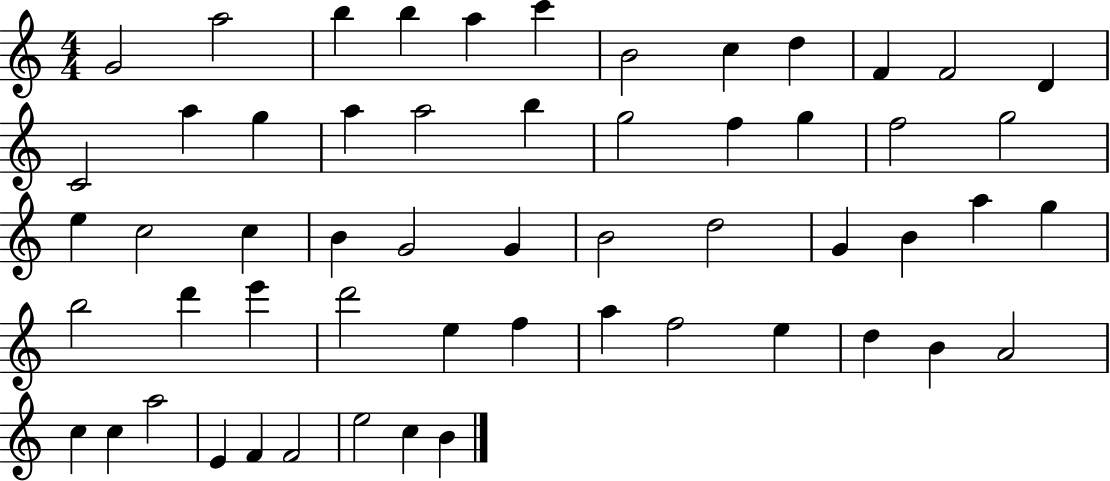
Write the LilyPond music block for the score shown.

{
  \clef treble
  \numericTimeSignature
  \time 4/4
  \key c \major
  g'2 a''2 | b''4 b''4 a''4 c'''4 | b'2 c''4 d''4 | f'4 f'2 d'4 | \break c'2 a''4 g''4 | a''4 a''2 b''4 | g''2 f''4 g''4 | f''2 g''2 | \break e''4 c''2 c''4 | b'4 g'2 g'4 | b'2 d''2 | g'4 b'4 a''4 g''4 | \break b''2 d'''4 e'''4 | d'''2 e''4 f''4 | a''4 f''2 e''4 | d''4 b'4 a'2 | \break c''4 c''4 a''2 | e'4 f'4 f'2 | e''2 c''4 b'4 | \bar "|."
}